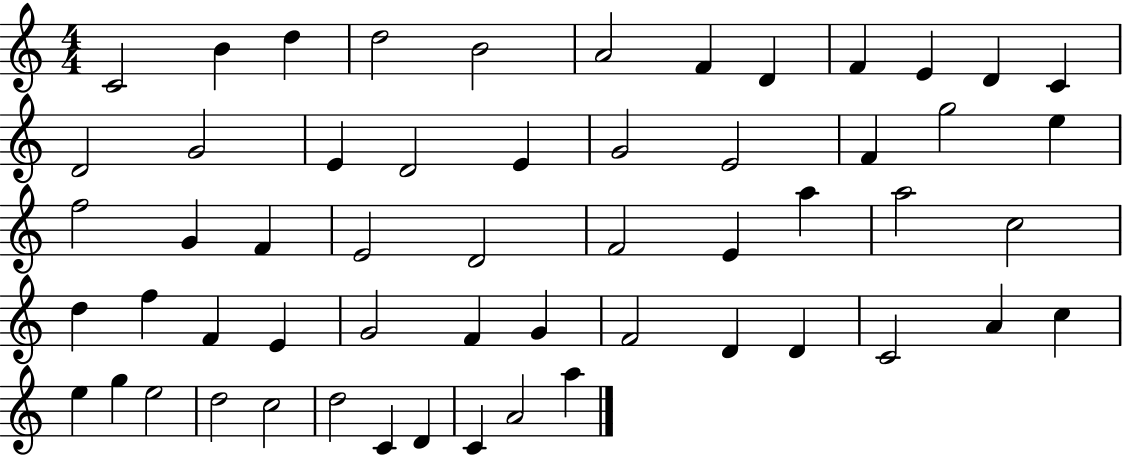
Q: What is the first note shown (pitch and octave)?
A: C4